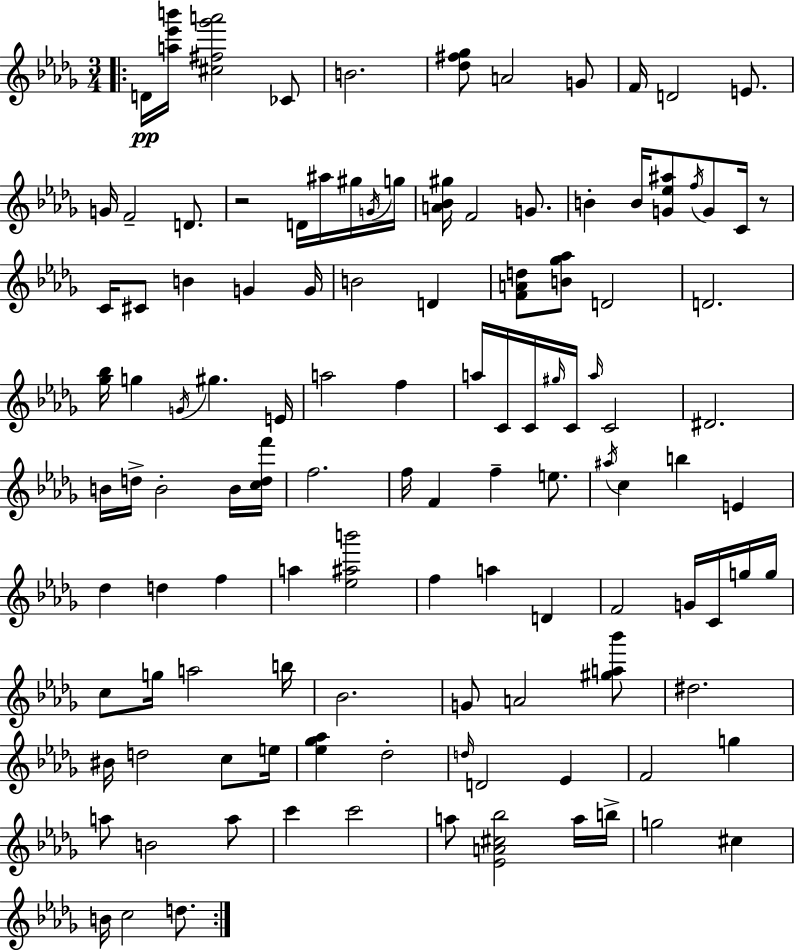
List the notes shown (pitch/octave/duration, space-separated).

D4/s [A5,Eb6,B6]/s [C#5,F#5,Gb6,A6]/h Cb4/e B4/h. [Db5,F#5,Gb5]/e A4/h G4/e F4/s D4/h E4/e. G4/s F4/h D4/e. R/h D4/s A#5/s G#5/s {G4/s} G5/s [A4,Bb4,G#5]/s F4/h G4/e. B4/q B4/s [G4,Eb5,A#5]/e {F5/s} G4/e C4/s R/e C4/s C#4/e B4/q G4/q G4/s B4/h D4/q [F4,A4,D5]/e [B4,Gb5,Ab5]/e D4/h D4/h. [Gb5,Bb5]/s G5/q {G4/s} G#5/q. E4/s A5/h F5/q A5/s C4/s C4/s {G#5/s} C4/s {A5/s} C4/h D#4/h. B4/s D5/s B4/h B4/s [C5,D5,F6]/s F5/h. F5/s F4/q F5/q E5/e. {A#5/s} C5/q B5/q E4/q Db5/q D5/q F5/q A5/q [Eb5,A#5,B6]/h F5/q A5/q D4/q F4/h G4/s C4/s G5/s G5/s C5/e G5/s A5/h B5/s Bb4/h. G4/e A4/h [G#5,A5,Bb6]/e D#5/h. B#4/s D5/h C5/e E5/s [Eb5,Gb5,Ab5]/q Db5/h {D5/s} D4/h Eb4/q F4/h G5/q A5/e B4/h A5/e C6/q C6/h A5/e [Eb4,A4,C#5,Bb5]/h A5/s B5/s G5/h C#5/q B4/s C5/h D5/e.